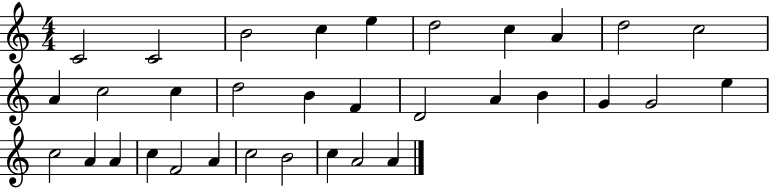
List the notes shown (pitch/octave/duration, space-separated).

C4/h C4/h B4/h C5/q E5/q D5/h C5/q A4/q D5/h C5/h A4/q C5/h C5/q D5/h B4/q F4/q D4/h A4/q B4/q G4/q G4/h E5/q C5/h A4/q A4/q C5/q F4/h A4/q C5/h B4/h C5/q A4/h A4/q